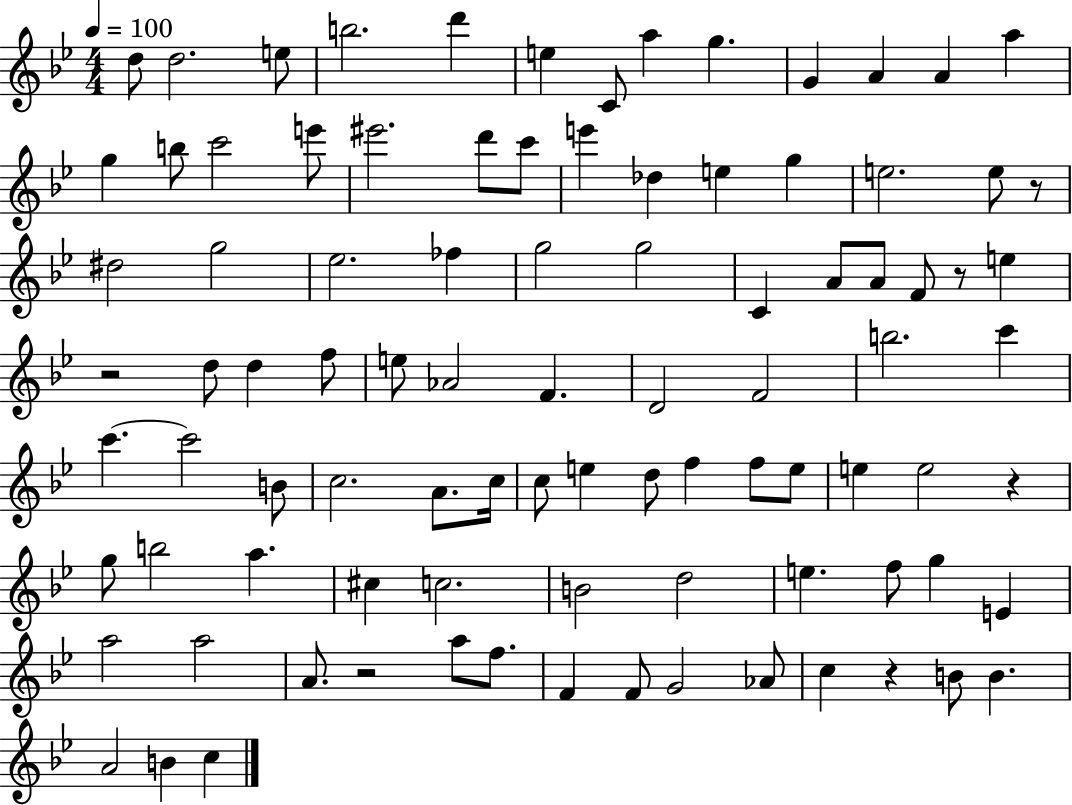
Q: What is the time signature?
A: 4/4